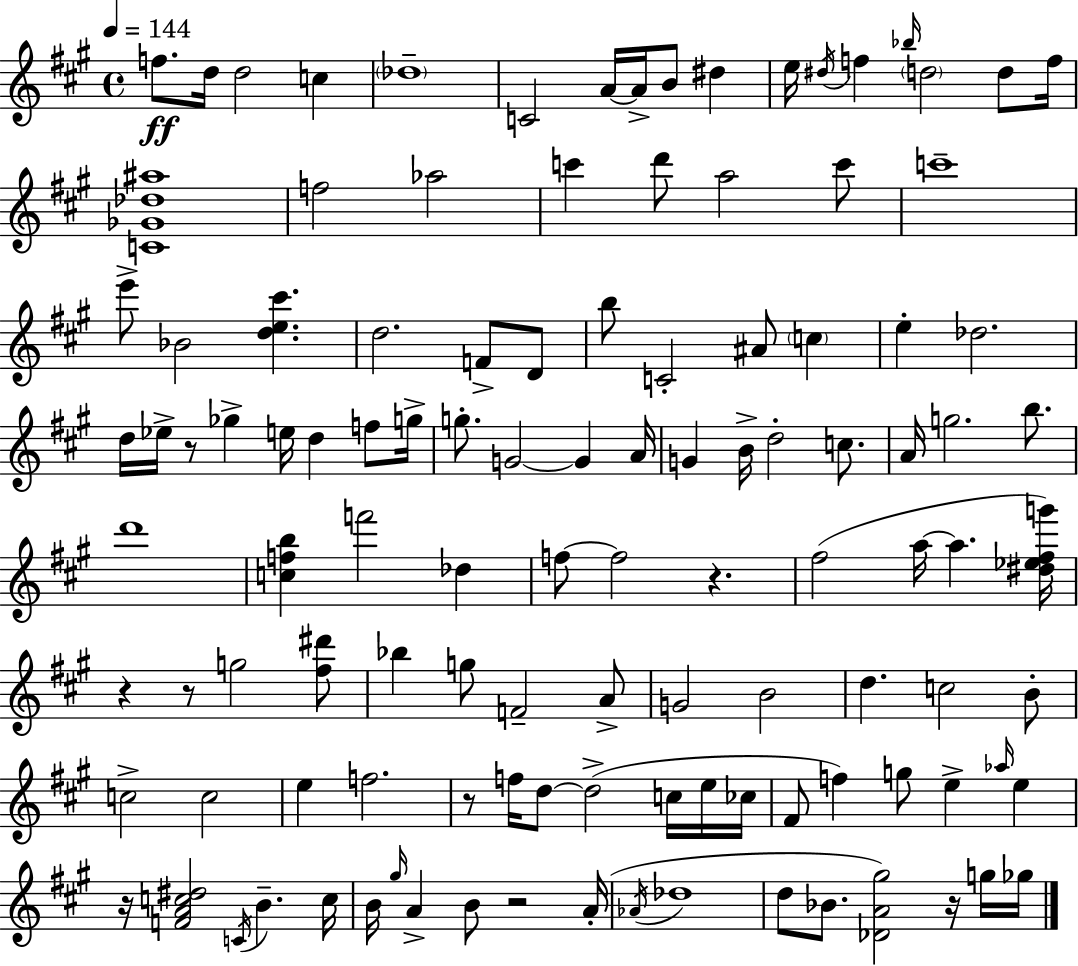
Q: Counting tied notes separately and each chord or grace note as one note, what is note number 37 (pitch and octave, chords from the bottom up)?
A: Db5